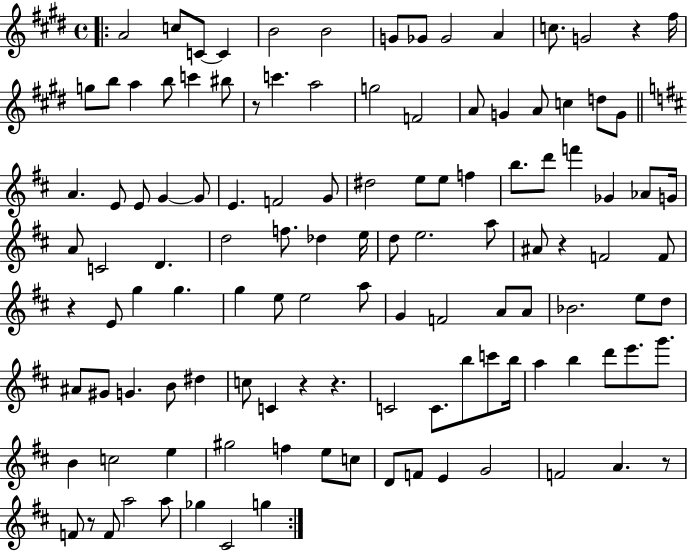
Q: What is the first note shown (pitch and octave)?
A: A4